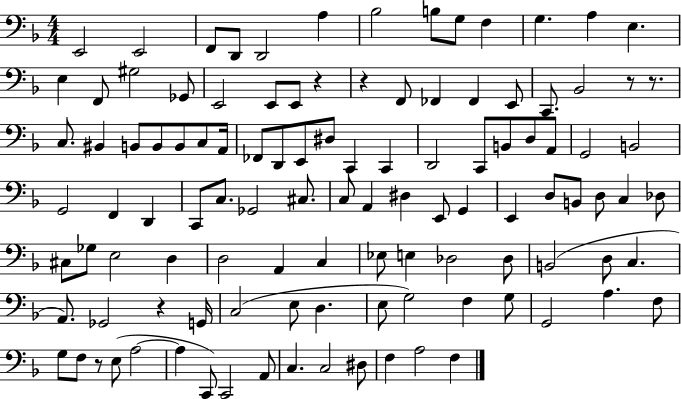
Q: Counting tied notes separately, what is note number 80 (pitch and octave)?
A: Gb2